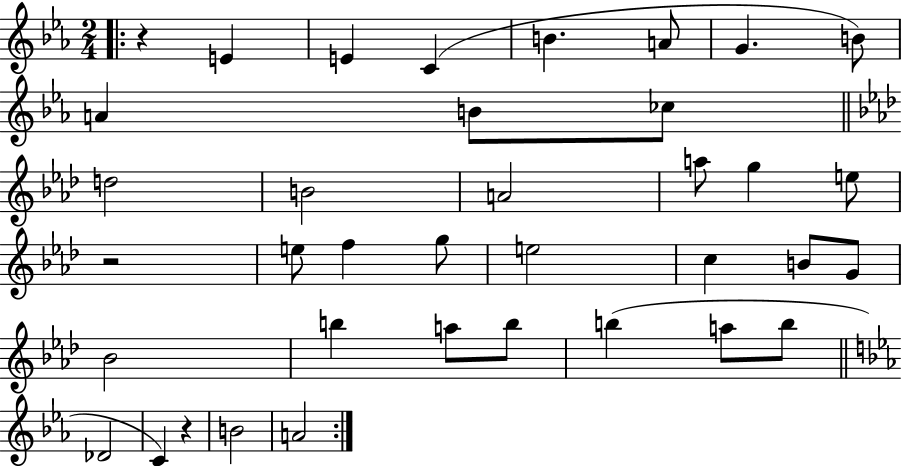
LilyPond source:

{
  \clef treble
  \numericTimeSignature
  \time 2/4
  \key ees \major
  \repeat volta 2 { \bar ".|:" r4 e'4 | e'4 c'4( | b'4. a'8 | g'4. b'8) | \break a'4 b'8 ces''8 | \bar "||" \break \key aes \major d''2 | b'2 | a'2 | a''8 g''4 e''8 | \break r2 | e''8 f''4 g''8 | e''2 | c''4 b'8 g'8 | \break bes'2 | b''4 a''8 b''8 | b''4( a''8 b''8 | \bar "||" \break \key c \minor des'2 | c'4) r4 | b'2 | a'2 | \break }
}